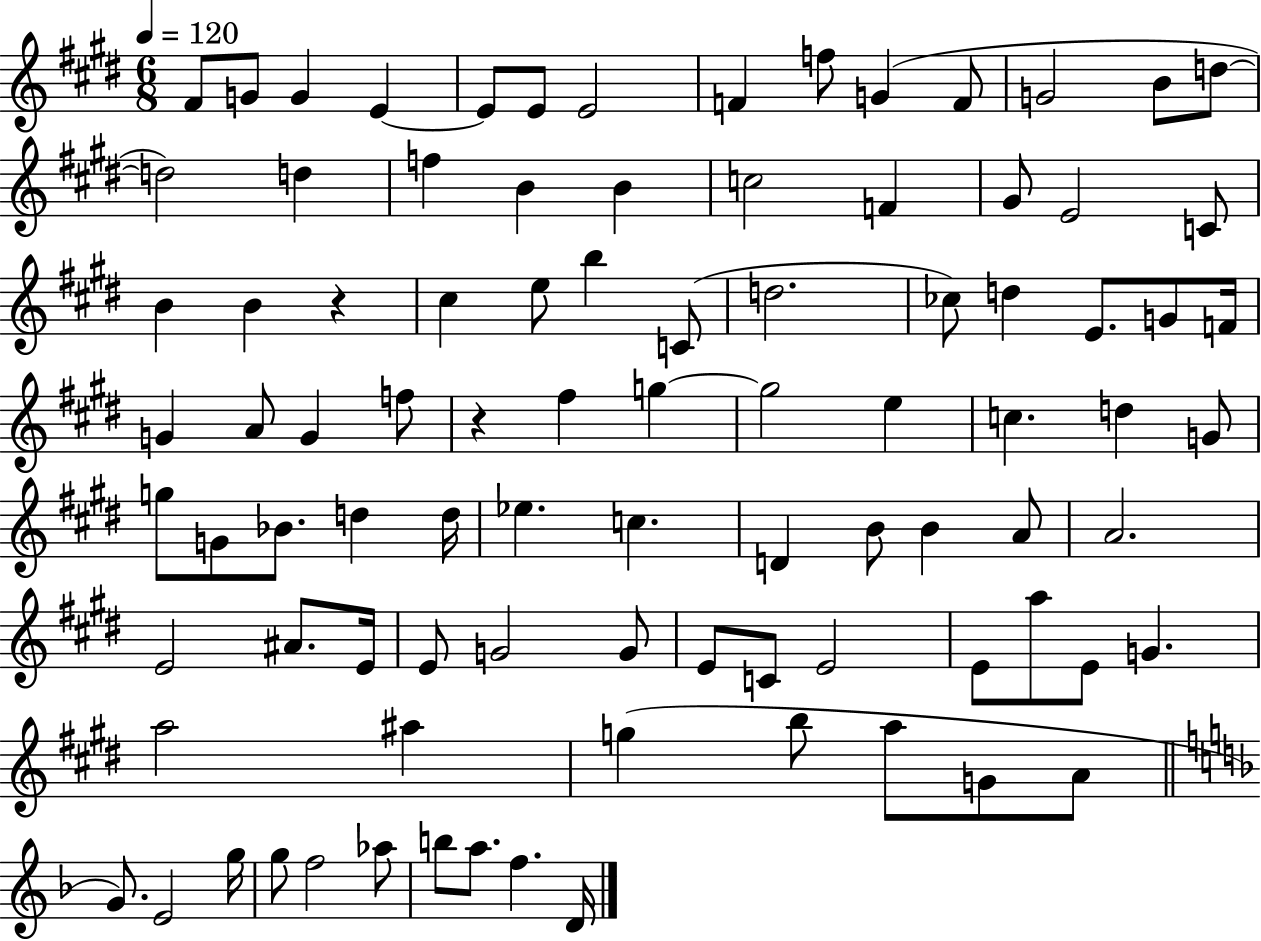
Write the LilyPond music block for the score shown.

{
  \clef treble
  \numericTimeSignature
  \time 6/8
  \key e \major
  \tempo 4 = 120
  fis'8 g'8 g'4 e'4~ | e'8 e'8 e'2 | f'4 f''8 g'4( f'8 | g'2 b'8 d''8~ | \break d''2) d''4 | f''4 b'4 b'4 | c''2 f'4 | gis'8 e'2 c'8 | \break b'4 b'4 r4 | cis''4 e''8 b''4 c'8( | d''2. | ces''8) d''4 e'8. g'8 f'16 | \break g'4 a'8 g'4 f''8 | r4 fis''4 g''4~ | g''2 e''4 | c''4. d''4 g'8 | \break g''8 g'8 bes'8. d''4 d''16 | ees''4. c''4. | d'4 b'8 b'4 a'8 | a'2. | \break e'2 ais'8. e'16 | e'8 g'2 g'8 | e'8 c'8 e'2 | e'8 a''8 e'8 g'4. | \break a''2 ais''4 | g''4( b''8 a''8 g'8 a'8 | \bar "||" \break \key d \minor g'8.) e'2 g''16 | g''8 f''2 aes''8 | b''8 a''8. f''4. d'16 | \bar "|."
}